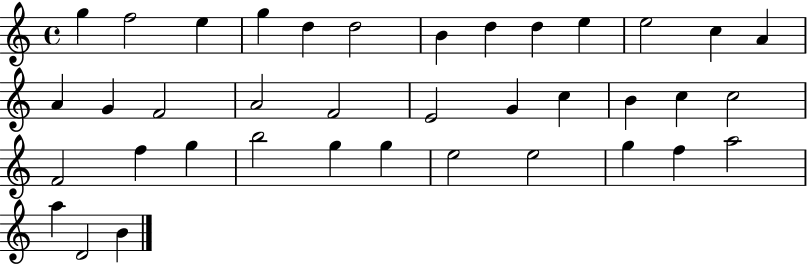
G5/q F5/h E5/q G5/q D5/q D5/h B4/q D5/q D5/q E5/q E5/h C5/q A4/q A4/q G4/q F4/h A4/h F4/h E4/h G4/q C5/q B4/q C5/q C5/h F4/h F5/q G5/q B5/h G5/q G5/q E5/h E5/h G5/q F5/q A5/h A5/q D4/h B4/q